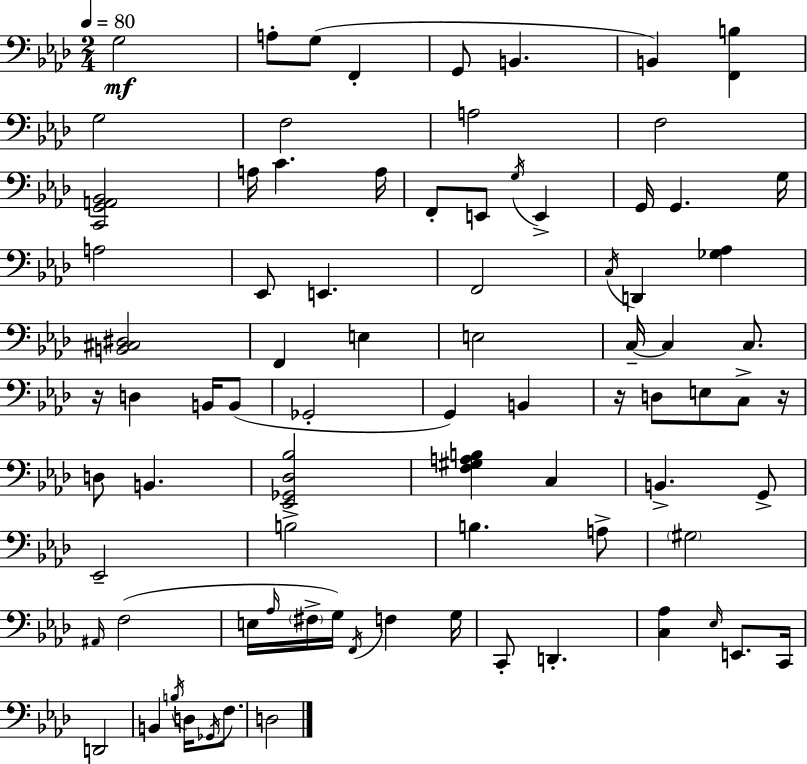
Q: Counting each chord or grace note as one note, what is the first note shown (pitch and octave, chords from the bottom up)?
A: G3